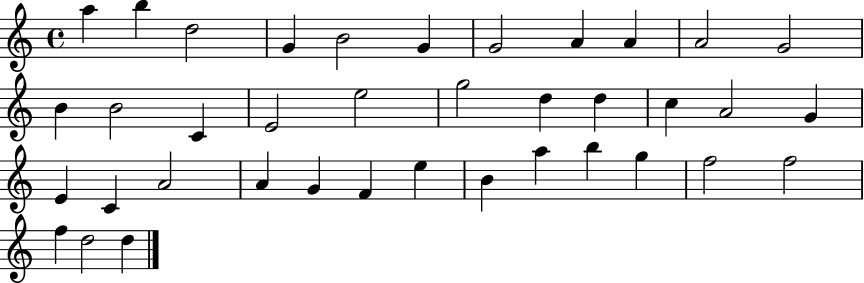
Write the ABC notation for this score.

X:1
T:
M:C
L:1/8
K:C
a2 b2 d4 | G2 B4 G2 | G4 A2 A2 | A4 G4 |
B2 B4 C2 | E4 e4 | g4 d2 d2 | c2 A4 G2 |
E2 C2 A4 | A2 G2 F2 e2 | B2 a2 b2 g2 | f4 f4 |
f2 d4 d2 |]